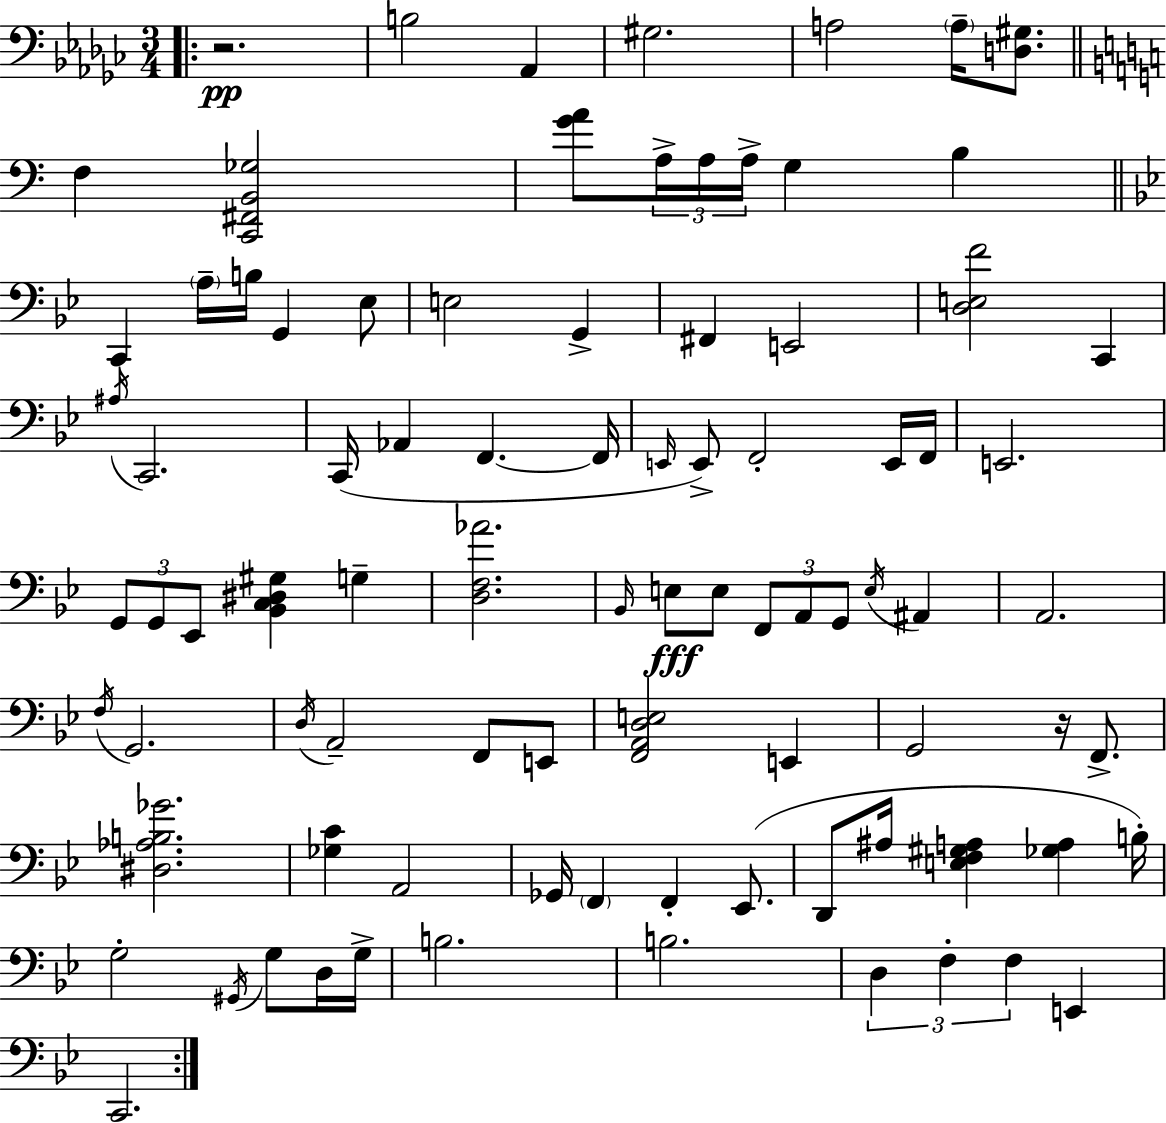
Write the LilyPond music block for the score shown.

{
  \clef bass
  \numericTimeSignature
  \time 3/4
  \key ees \minor
  \repeat volta 2 { \bar ".|:" r2.\pp | b2 aes,4 | gis2. | a2 \parenthesize a16-- <d gis>8. | \break \bar "||" \break \key c \major f4 <c, fis, b, ges>2 | <g' a'>8 \tuplet 3/2 { a16-> a16 a16-> } g4 b4 | \bar "||" \break \key bes \major c,4 \parenthesize a16-- b16 g,4 ees8 | e2 g,4-> | fis,4 e,2 | <d e f'>2 c,4 | \break \acciaccatura { ais16 } c,2. | c,16( aes,4 f,4.~ f,16 | \grace { e,16 }) e,8-> f,2-. e,16 f,16 | e,2. | \break \tuplet 3/2 { g,8 g,8 ees,8 } <bes, c dis gis>4 g4-- | <d f aes'>2. | \grace { bes,16 }\fff e8 e8 \tuplet 3/2 { f,8 a,8 g,8 } \acciaccatura { e16 } ais,4 | a,2. | \break \acciaccatura { f16 } g,2. | \acciaccatura { d16 } a,2-- f,8 e,8 | <f, a, d e>2 e,4 | g,2 r16 f,8.-> | \break <dis aes b ges'>2. | <ges c'>4 a,2 | ges,16 \parenthesize f,4 f,4-. ees,8.( | d,8 ais16 <e f gis a>4 <ges a>4 b16-.) | \break g2-. \acciaccatura { gis,16 } g8 d16 g16-> | b2. | b2. | \tuplet 3/2 { d4 f4-. f4 } e,4 | \break c,2. | }
}